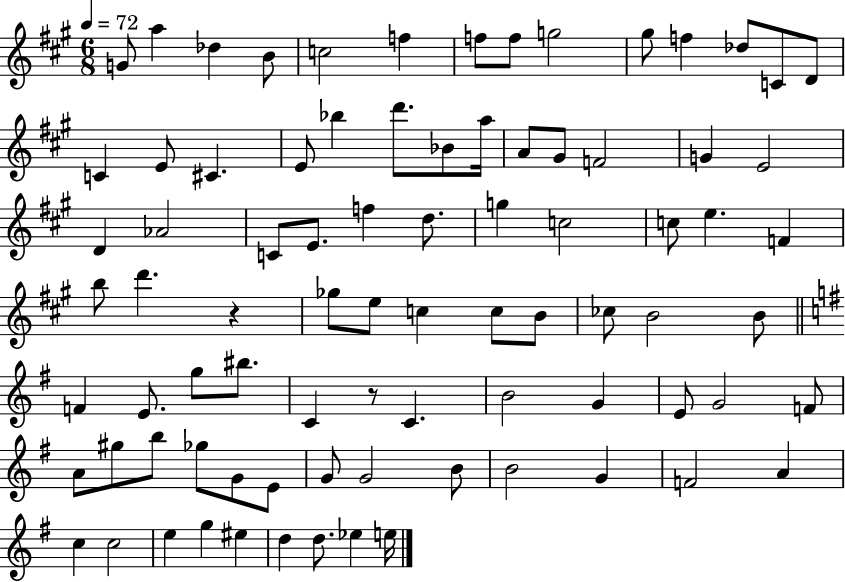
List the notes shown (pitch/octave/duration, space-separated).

G4/e A5/q Db5/q B4/e C5/h F5/q F5/e F5/e G5/h G#5/e F5/q Db5/e C4/e D4/e C4/q E4/e C#4/q. E4/e Bb5/q D6/e. Bb4/e A5/s A4/e G#4/e F4/h G4/q E4/h D4/q Ab4/h C4/e E4/e. F5/q D5/e. G5/q C5/h C5/e E5/q. F4/q B5/e D6/q. R/q Gb5/e E5/e C5/q C5/e B4/e Cb5/e B4/h B4/e F4/q E4/e. G5/e B#5/e. C4/q R/e C4/q. B4/h G4/q E4/e G4/h F4/e A4/e G#5/e B5/e Gb5/e G4/e E4/e G4/e G4/h B4/e B4/h G4/q F4/h A4/q C5/q C5/h E5/q G5/q E#5/q D5/q D5/e. Eb5/q E5/s